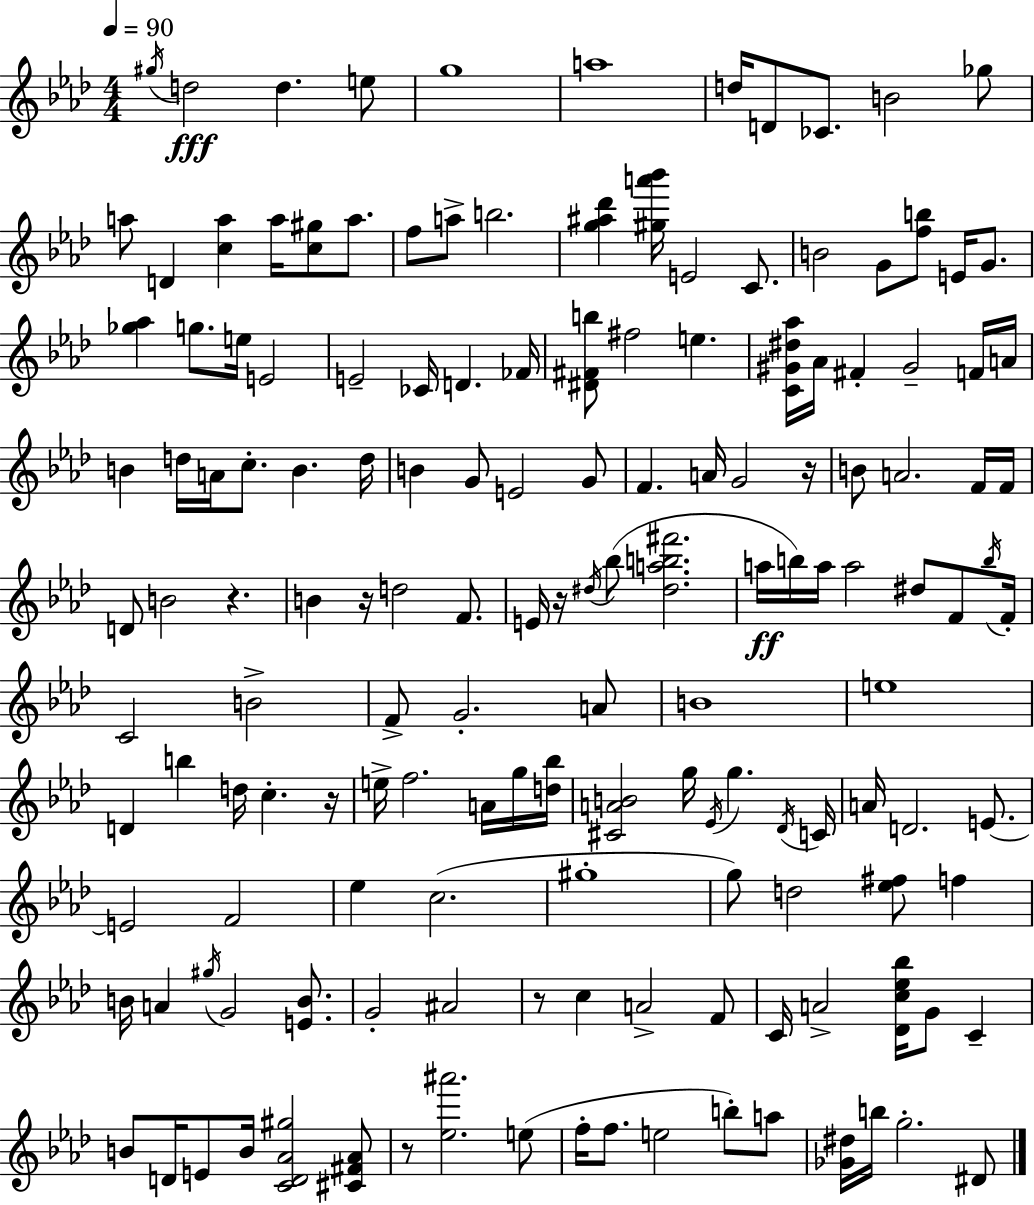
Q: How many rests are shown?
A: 7